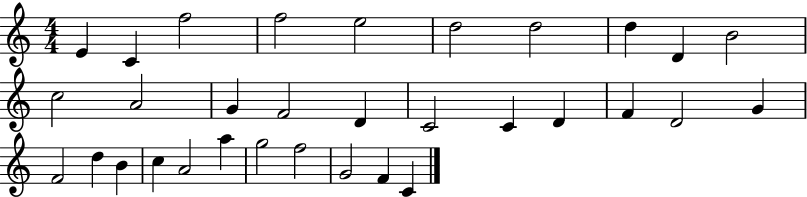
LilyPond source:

{
  \clef treble
  \numericTimeSignature
  \time 4/4
  \key c \major
  e'4 c'4 f''2 | f''2 e''2 | d''2 d''2 | d''4 d'4 b'2 | \break c''2 a'2 | g'4 f'2 d'4 | c'2 c'4 d'4 | f'4 d'2 g'4 | \break f'2 d''4 b'4 | c''4 a'2 a''4 | g''2 f''2 | g'2 f'4 c'4 | \break \bar "|."
}